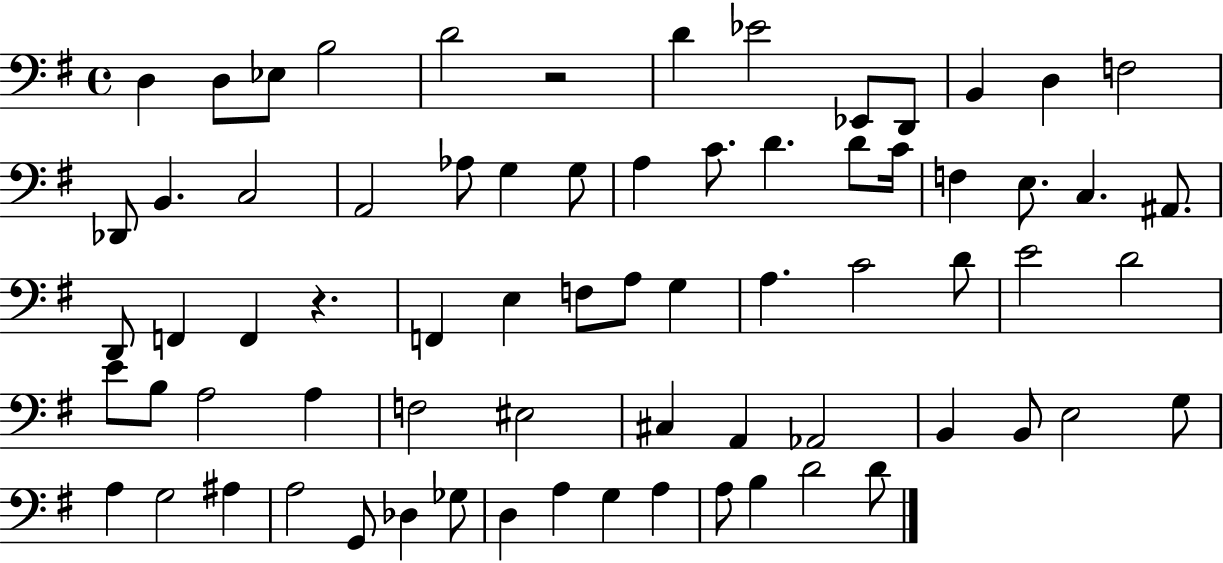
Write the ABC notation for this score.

X:1
T:
M:C
L:1/8
K:G clef=bass
D,2 D, _E, B,4 | D4 z4 | D2 _E4 _E,, D,, | B,,2 D,2 =F,4 |
_D,, B,,3 C,4 | A,,4 _A, G,2 G, | A,2 C3/2 D3 D C/2 | =F,2 E,3/2 C,3 ^A,,3/2 |
D,, =F,,2 =F,,2 z3 | =F,,2 E,2 =F, A, G,2 | A,3 C4 D | E4 D4 |
E B, A,4 A,2 | =F,4 ^E,4 | ^C,2 A,,2 _A,,4 | B,,2 B,, E,4 G, |
A,2 G,4 ^A,2 | A,4 G,, _D,2 _G, | D,2 A,2 G,2 A,2 | A, B,2 D4 D |]